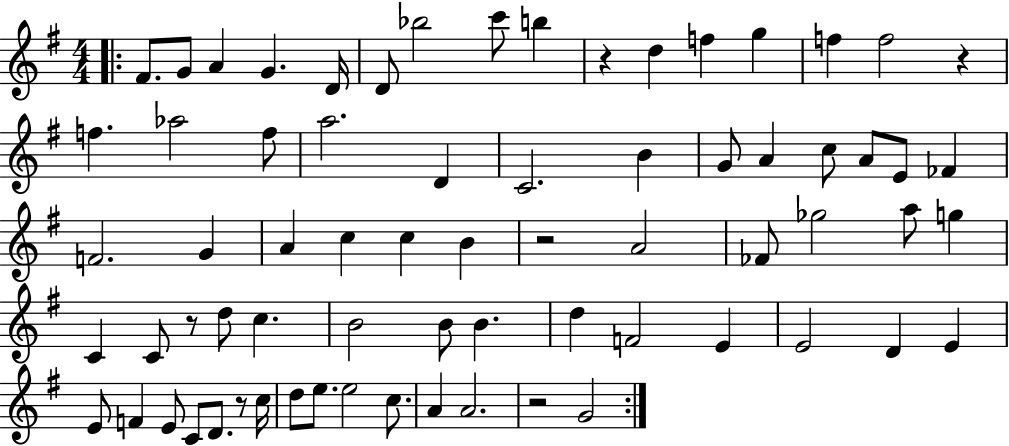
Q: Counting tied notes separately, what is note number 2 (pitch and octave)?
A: G4